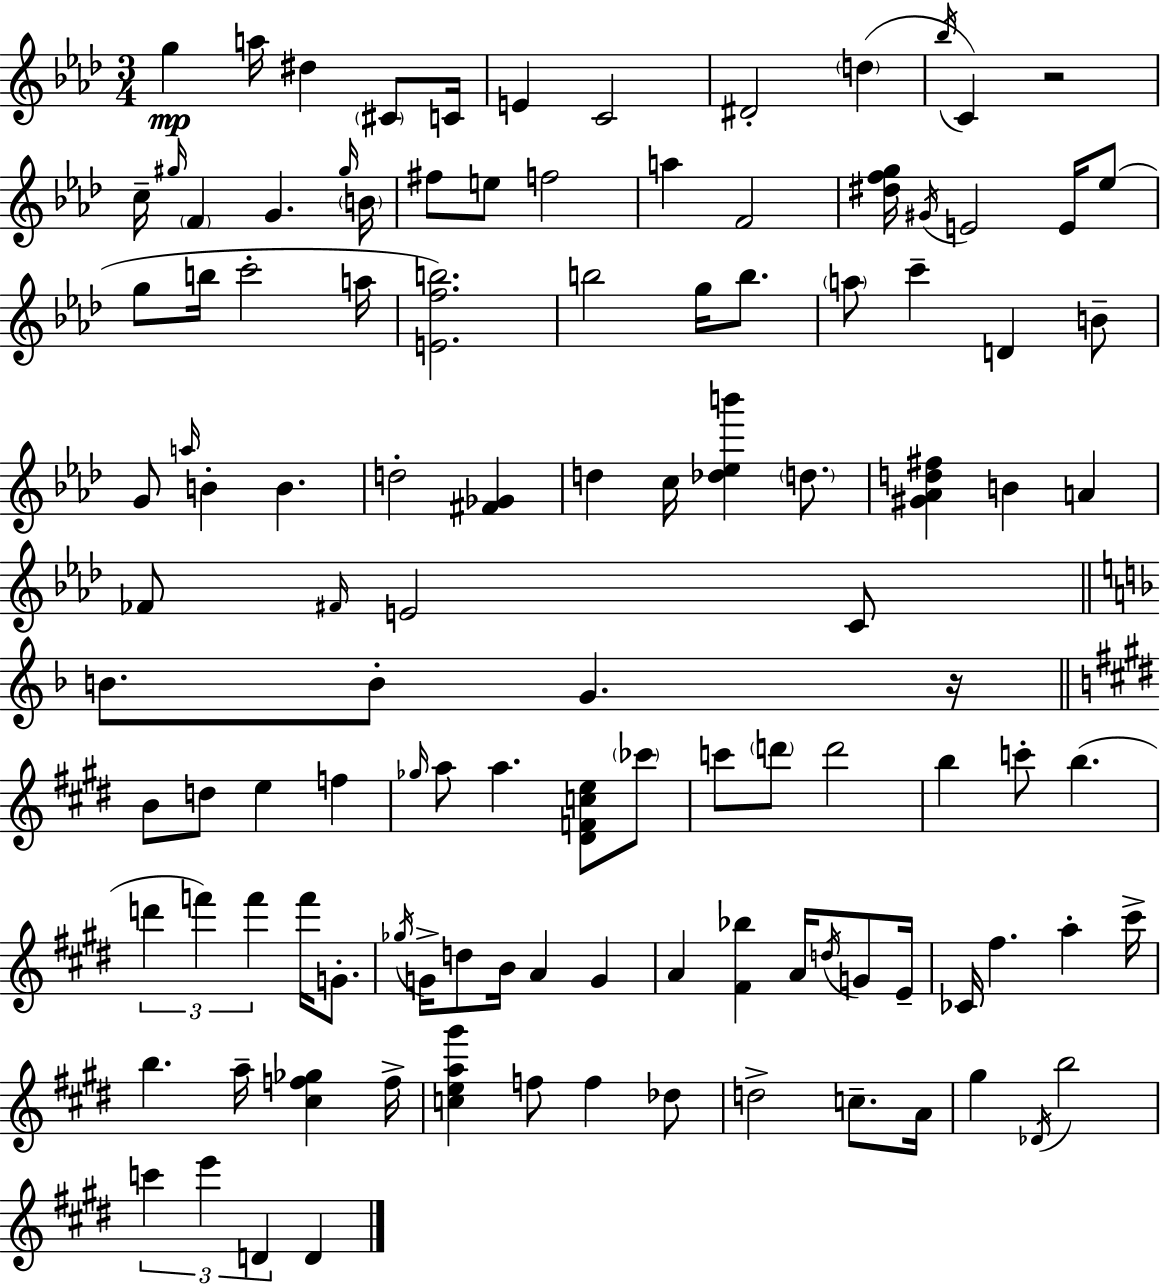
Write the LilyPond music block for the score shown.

{
  \clef treble
  \numericTimeSignature
  \time 3/4
  \key f \minor
  g''4\mp a''16 dis''4 \parenthesize cis'8 c'16 | e'4 c'2 | dis'2-. \parenthesize d''4( | \acciaccatura { bes''16 } c'4) r2 | \break c''16-- \grace { gis''16 } \parenthesize f'4 g'4. \grace { gis''16 } \parenthesize b'16 | fis''8 e''8 f''2 | a''4 f'2 | <dis'' f'' g''>16 \acciaccatura { gis'16 } e'2 e'16 ees''8( | \break g''8 b''16 c'''2-. a''16 | <e' f'' b''>2.) | b''2 g''16 b''8. | \parenthesize a''8 c'''4-- d'4 b'8-- | \break g'8 \grace { a''16 } b'4-. b'4. | d''2-. <fis' ges'>4 | d''4 c''16 <des'' ees'' b'''>4 \parenthesize d''8. | <gis' aes' d'' fis''>4 b'4 a'4 | \break fes'8 \grace { fis'16 } e'2 c'8 | \bar "||" \break \key d \minor b'8. b'8-. g'4. r16 | \bar "||" \break \key e \major b'8 d''8 e''4 f''4 | \grace { ges''16 } a''8 a''4. <dis' f' c'' e''>8 \parenthesize ces'''8 | c'''8 \parenthesize d'''8 d'''2 | b''4 c'''8-. b''4.( | \break \tuplet 3/2 { d'''4 f'''4) f'''4 } f'''16 g'8.-. | \acciaccatura { ges''16 } g'16-> d''8 b'16 a'4 g'4 | a'4 <fis' bes''>4 a'16 \acciaccatura { d''16 } g'8 e'16-- | ces'16 fis''4. a''4-. cis'''16-> | \break b''4. a''16-- <cis'' f'' ges''>4 f''16-> | <c'' e'' a'' gis'''>4 f''8 f''4 des''8 | d''2-> c''8.-- a'16 | gis''4 \acciaccatura { des'16 } b''2 | \break \tuplet 3/2 { c'''4 e'''4 d'4 } d'4 | \bar "|."
}